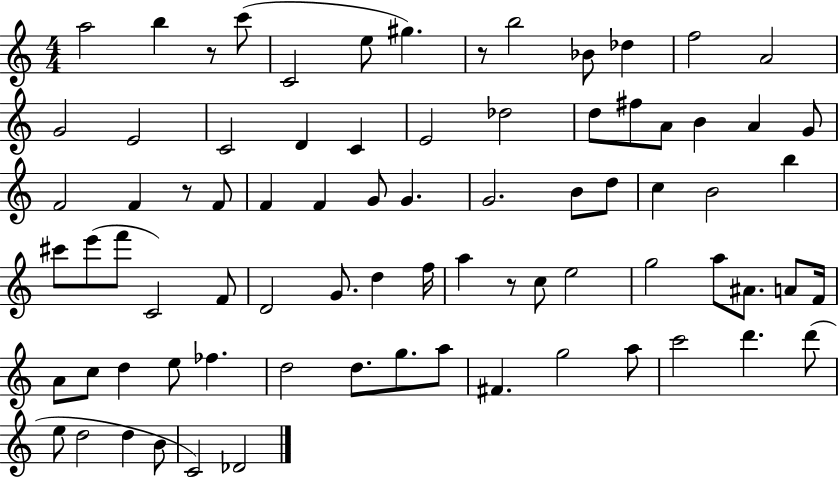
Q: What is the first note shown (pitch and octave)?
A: A5